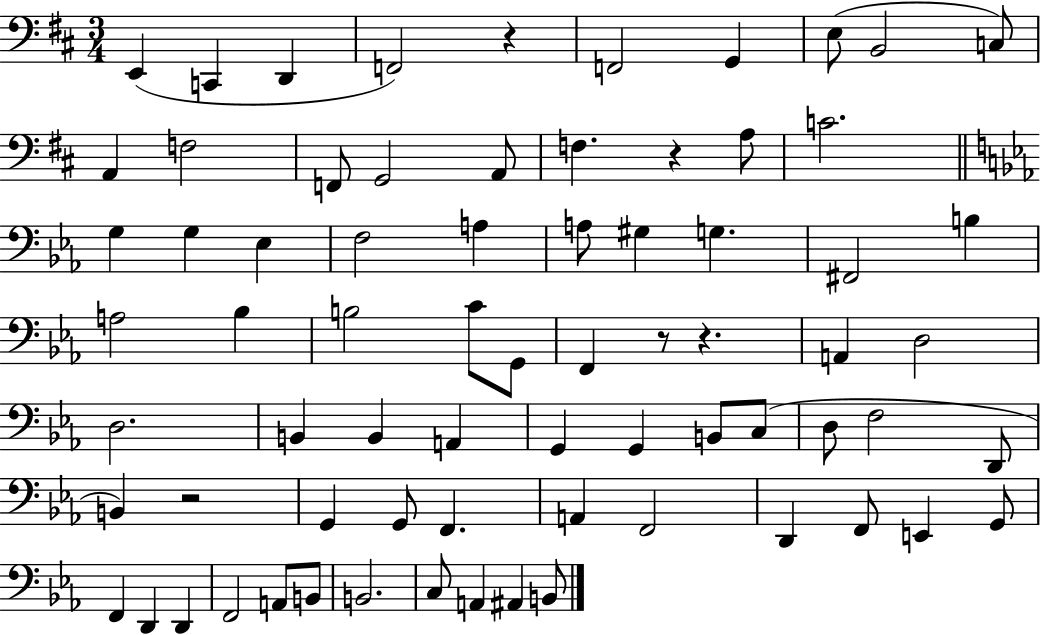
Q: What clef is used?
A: bass